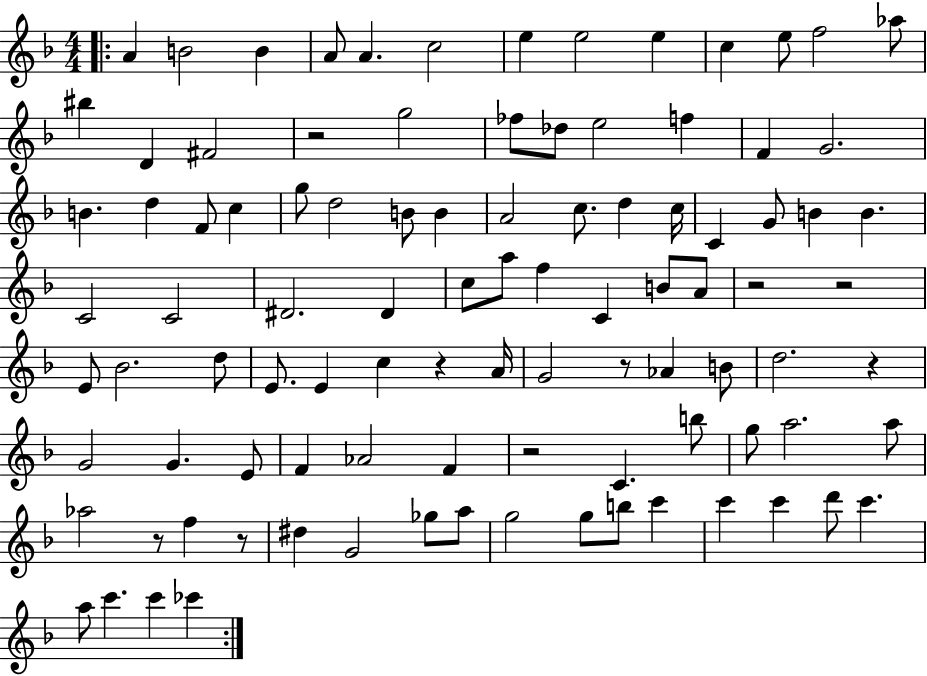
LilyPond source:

{
  \clef treble
  \numericTimeSignature
  \time 4/4
  \key f \major
  \repeat volta 2 { \bar ".|:" a'4 b'2 b'4 | a'8 a'4. c''2 | e''4 e''2 e''4 | c''4 e''8 f''2 aes''8 | \break bis''4 d'4 fis'2 | r2 g''2 | fes''8 des''8 e''2 f''4 | f'4 g'2. | \break b'4. d''4 f'8 c''4 | g''8 d''2 b'8 b'4 | a'2 c''8. d''4 c''16 | c'4 g'8 b'4 b'4. | \break c'2 c'2 | dis'2. dis'4 | c''8 a''8 f''4 c'4 b'8 a'8 | r2 r2 | \break e'8 bes'2. d''8 | e'8. e'4 c''4 r4 a'16 | g'2 r8 aes'4 b'8 | d''2. r4 | \break g'2 g'4. e'8 | f'4 aes'2 f'4 | r2 c'4. b''8 | g''8 a''2. a''8 | \break aes''2 r8 f''4 r8 | dis''4 g'2 ges''8 a''8 | g''2 g''8 b''8 c'''4 | c'''4 c'''4 d'''8 c'''4. | \break a''8 c'''4. c'''4 ces'''4 | }
}